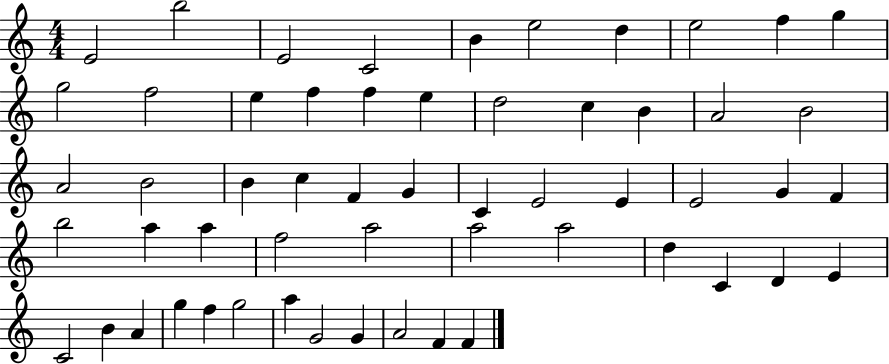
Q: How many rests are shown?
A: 0